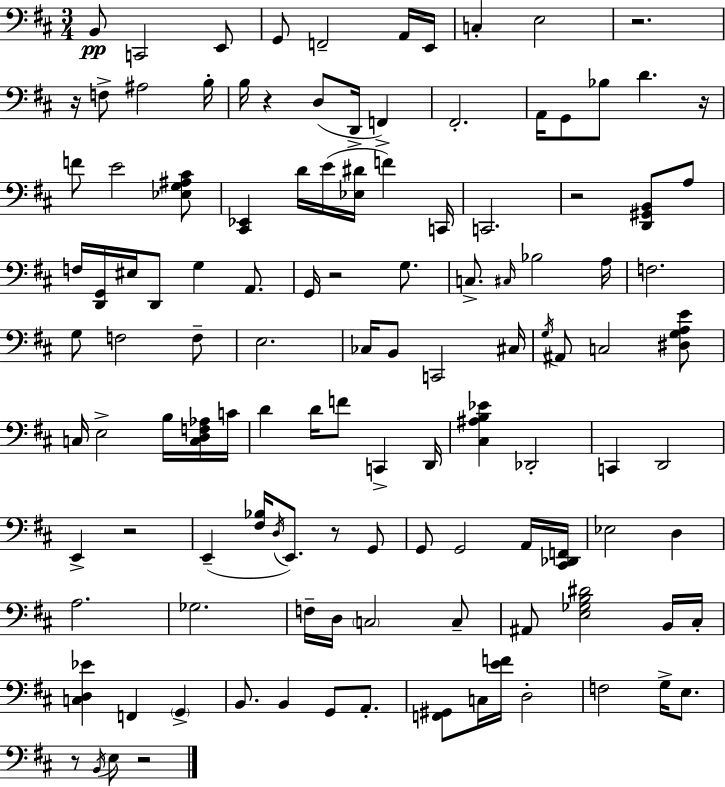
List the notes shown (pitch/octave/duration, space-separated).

B2/e C2/h E2/e G2/e F2/h A2/s E2/s C3/q E3/h R/h. R/s F3/e A#3/h B3/s B3/s R/q D3/e D2/s F2/q F#2/h. A2/s G2/e Bb3/e D4/q. R/s F4/e E4/h [Eb3,G3,A#3,C#4]/e [C#2,Eb2]/q D4/s E4/s [Eb3,D#4]/s F4/q C2/s C2/h. R/h [D2,G#2,B2]/e A3/e F3/s [D2,G2]/s E#3/s D2/e G3/q A2/e. G2/s R/h G3/e. C3/e. {C#3/s} Bb3/h A3/s F3/h. G3/e F3/h F3/e E3/h. Cb3/s B2/e C2/h C#3/s {G3/s} A#2/e C3/h [D#3,G3,A3,E4]/e C3/s E3/h B3/s [C3,D3,F3,Ab3]/s C4/s D4/q D4/s F4/e C2/q D2/s [C#3,A#3,B3,Eb4]/q Db2/h C2/q D2/h E2/q R/h E2/q [F#3,Bb3]/s {D3/s} E2/e. R/e G2/e G2/e G2/h A2/s [C#2,Db2,F2]/s Eb3/h D3/q A3/h. Gb3/h. F3/s D3/s C3/h C3/e A#2/e [E3,Gb3,B3,D#4]/h B2/s C#3/s [C3,D3,Eb4]/q F2/q G2/q B2/e. B2/q G2/e A2/e. [F2,G#2]/e C3/s [E4,F4]/s D3/h F3/h G3/s E3/e. R/e {B2/s} E3/e R/h